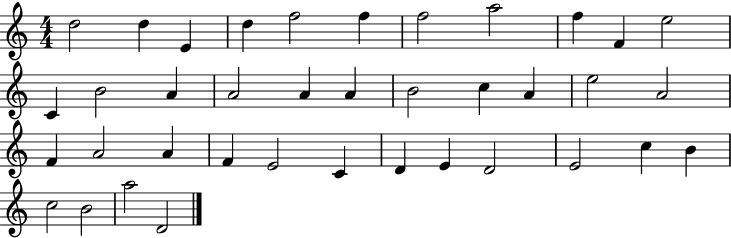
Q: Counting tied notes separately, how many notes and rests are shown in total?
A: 38